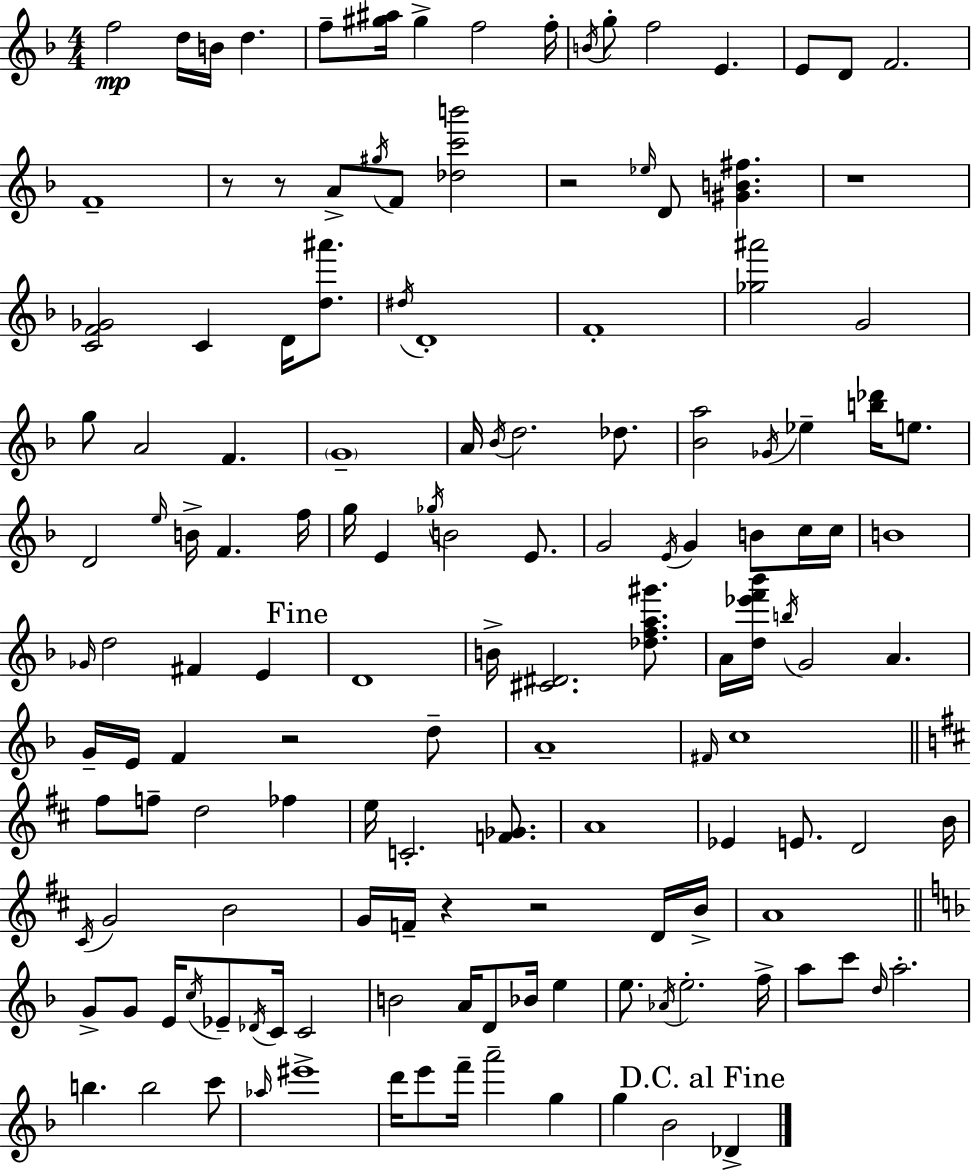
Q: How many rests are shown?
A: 7